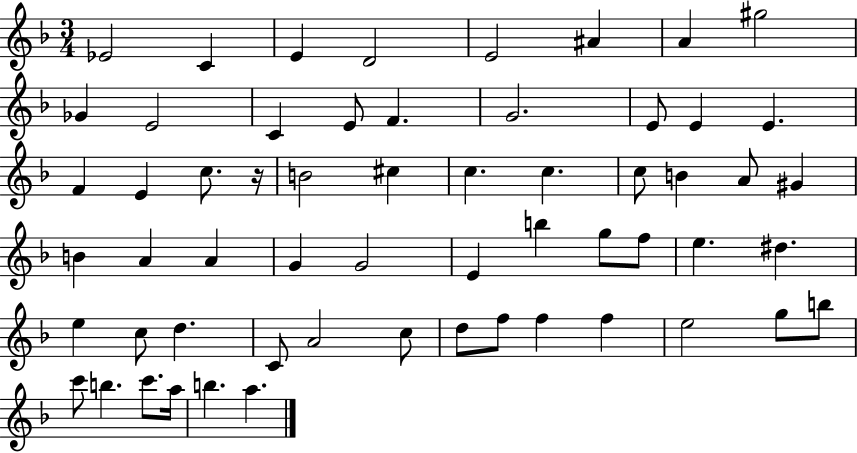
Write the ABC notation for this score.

X:1
T:
M:3/4
L:1/8
K:F
_E4 C2 | E2 D4 | E4 ^A2 | A2 ^g4 |
_G2 E4 | C2 E F3 | G6 | E E2 E3 |
F2 E2 c3/2 z/2 | =B4 ^c2 | c3 c3 | c =B2 A ^G2 |
=B2 A2 A2 | G2 G4 | E2 =b2 g f | e3 ^d3 |
e2 c d3 | C A4 c | d f f2 f2 | e4 g =b |
c' =b3 c'3/2 a/2 | =b3 a3 |]